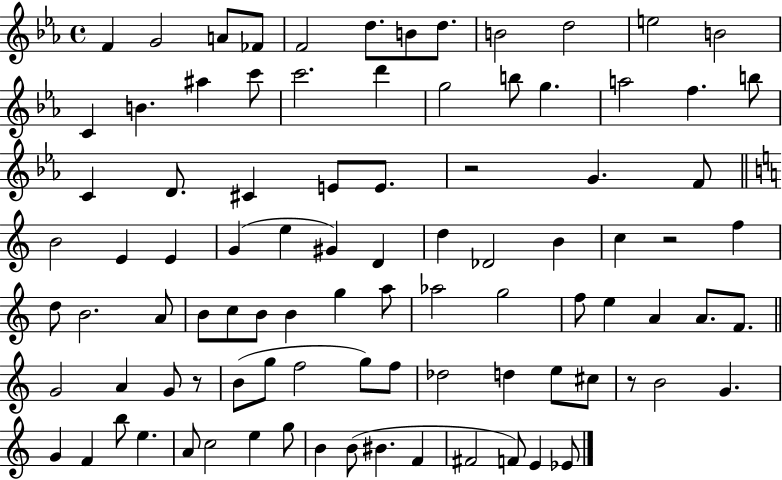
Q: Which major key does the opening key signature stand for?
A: Eb major